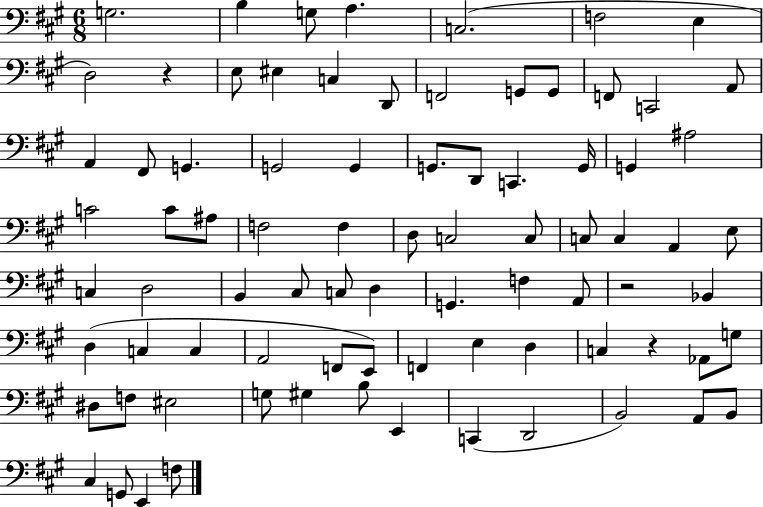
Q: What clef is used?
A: bass